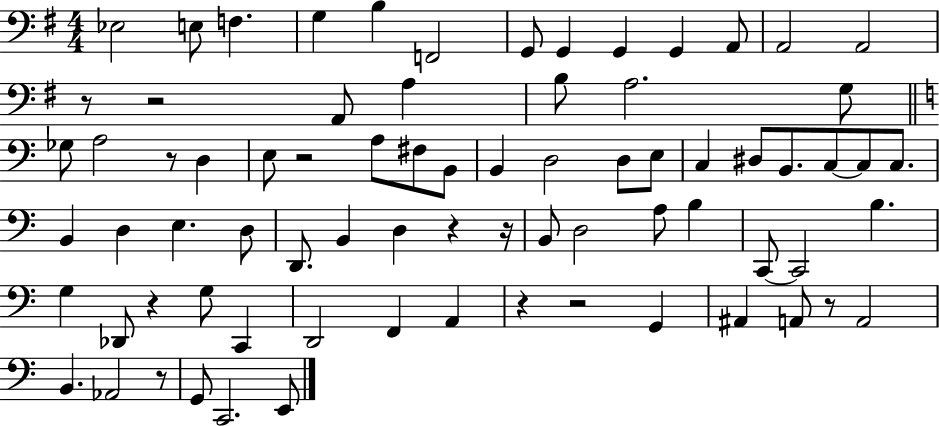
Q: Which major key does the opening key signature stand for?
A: G major